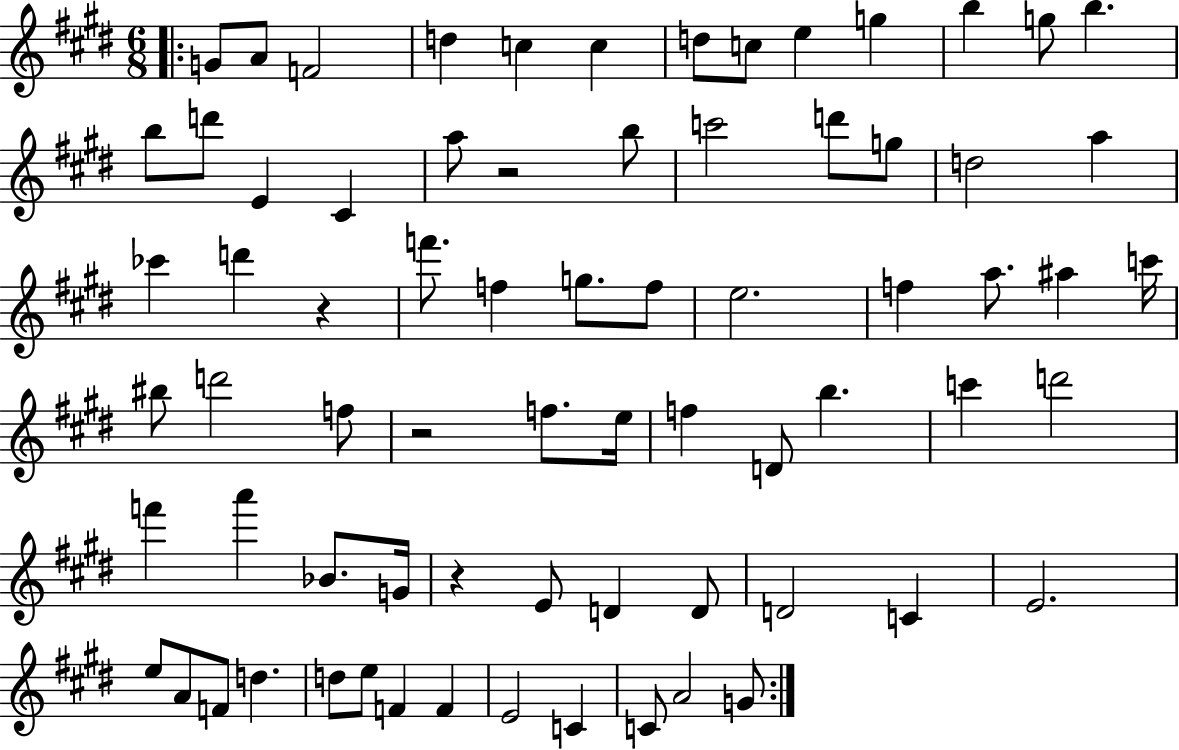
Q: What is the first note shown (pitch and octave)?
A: G4